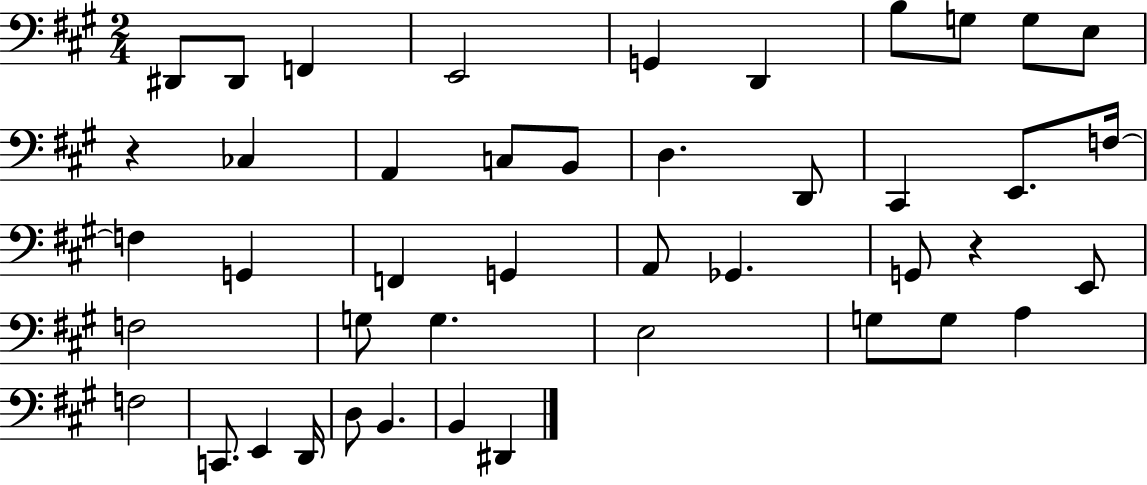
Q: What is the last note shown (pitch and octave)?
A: D#2